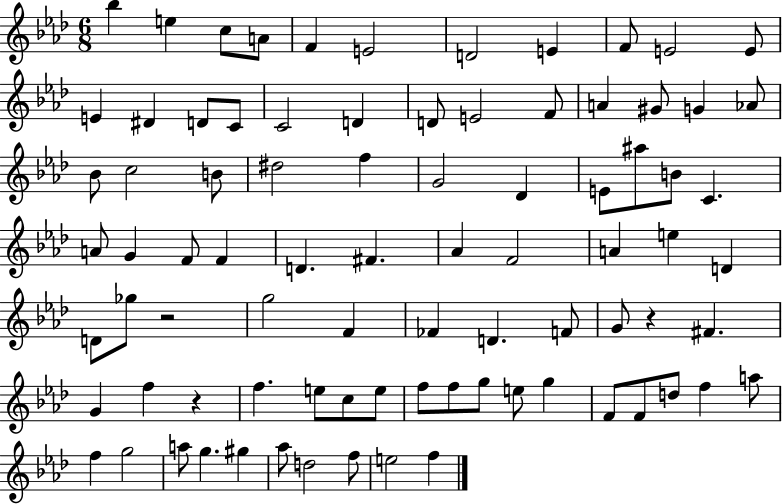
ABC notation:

X:1
T:
M:6/8
L:1/8
K:Ab
b2 =e2 c =A | F2 =E4 | =D4 =E2 | F =E4 =E |
=E2 ^D2 =D C | C4 =D2 | =D =E4 F | =A2 ^G =G2 _A |
B c4 =B | ^d4 f2 | G4 D2 | =E ^a =B C3 |
=A G2 F F2 | =D3 ^F3 | A2 F4 | =A2 =e2 =D2 |
=D _g z4 | g4 F2 | _F2 =D3 =F | G z2 ^F3 |
G2 f2 z2 | f3 =e c =e | f f g =e g2 | F F =d f2 =a |
f2 g4 | =a g3 ^g2 | a =d4 f | =e4 f2 |]